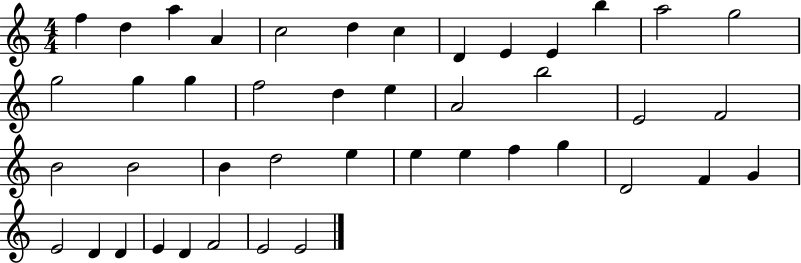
{
  \clef treble
  \numericTimeSignature
  \time 4/4
  \key c \major
  f''4 d''4 a''4 a'4 | c''2 d''4 c''4 | d'4 e'4 e'4 b''4 | a''2 g''2 | \break g''2 g''4 g''4 | f''2 d''4 e''4 | a'2 b''2 | e'2 f'2 | \break b'2 b'2 | b'4 d''2 e''4 | e''4 e''4 f''4 g''4 | d'2 f'4 g'4 | \break e'2 d'4 d'4 | e'4 d'4 f'2 | e'2 e'2 | \bar "|."
}